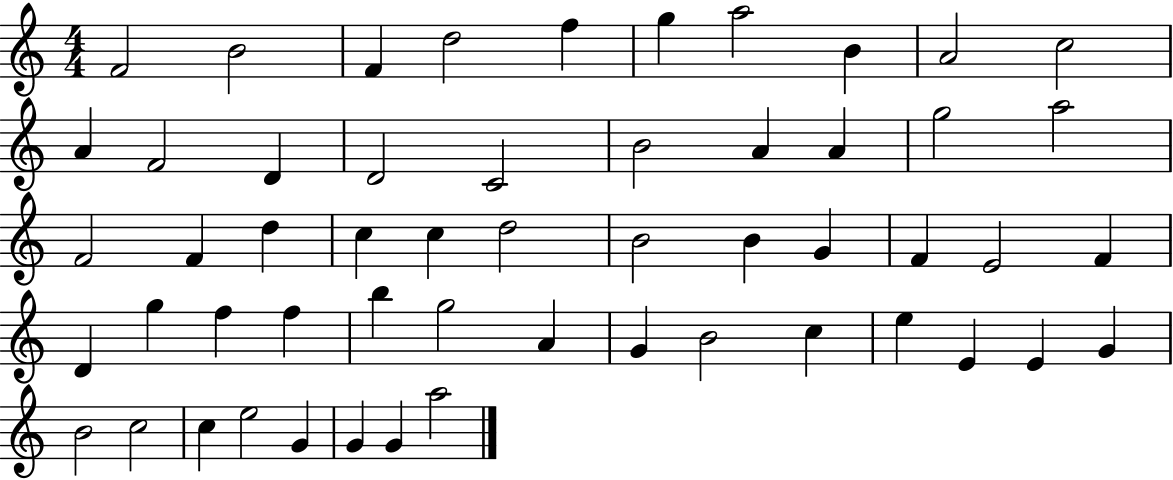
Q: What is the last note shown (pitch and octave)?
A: A5